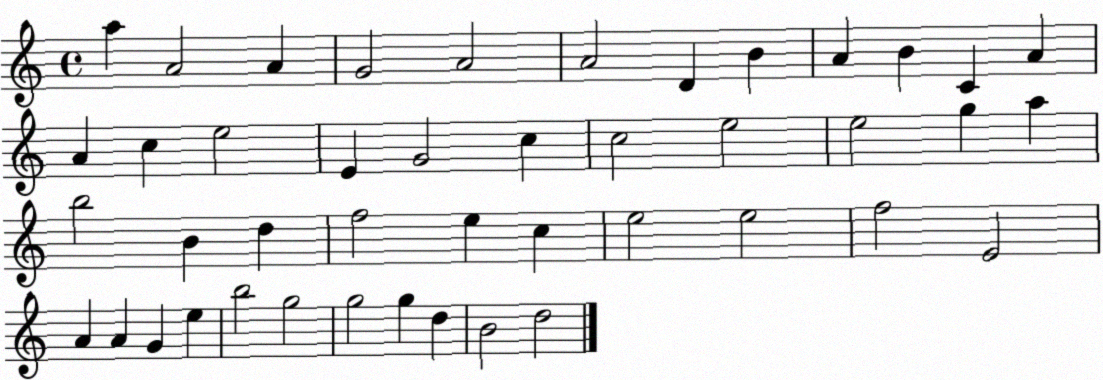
X:1
T:
M:C
L:1/8
K:C
a2 A4 A2 | G4 A4 | A4 D2 B2 | A2 B2 C2 A2 |
A2 c2 e4 | E2 G4 c2 | c4 e4 | e4 g2 a2 |
b4 B2 d2 | f4 e2 c2 | e4 e4 | f4 E4 |
A2 A2 G2 e2 | b4 g4 | g4 g2 d2 | B4 d4 |]